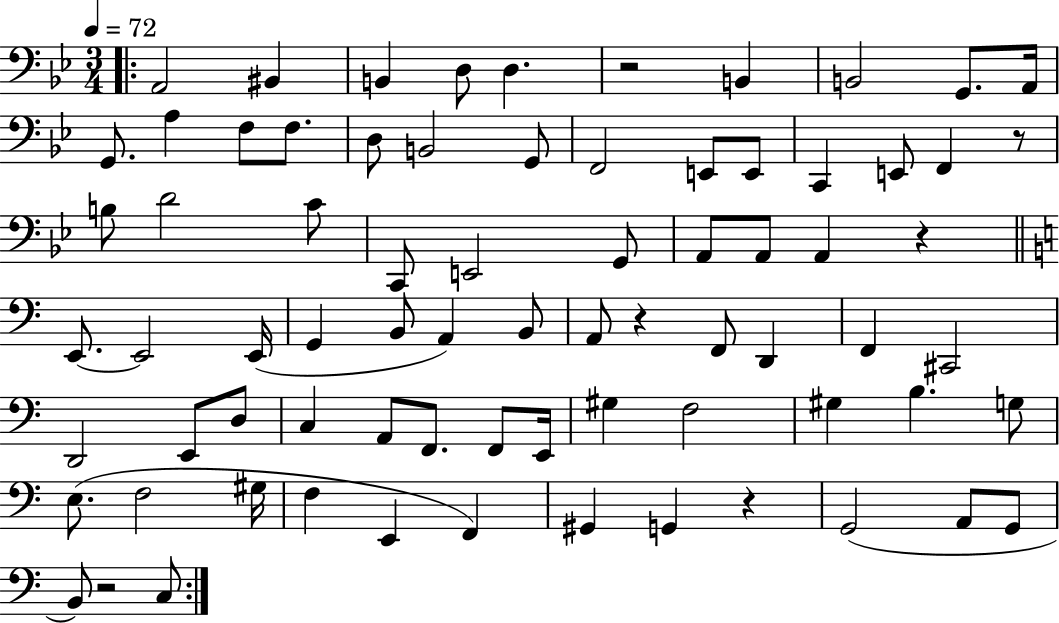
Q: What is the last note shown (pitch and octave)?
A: C3